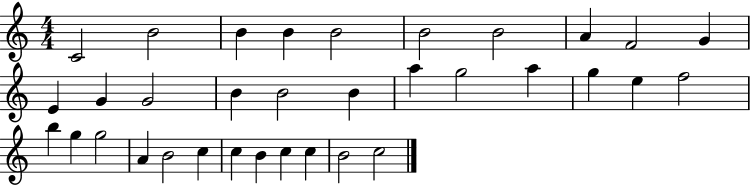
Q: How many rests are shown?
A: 0